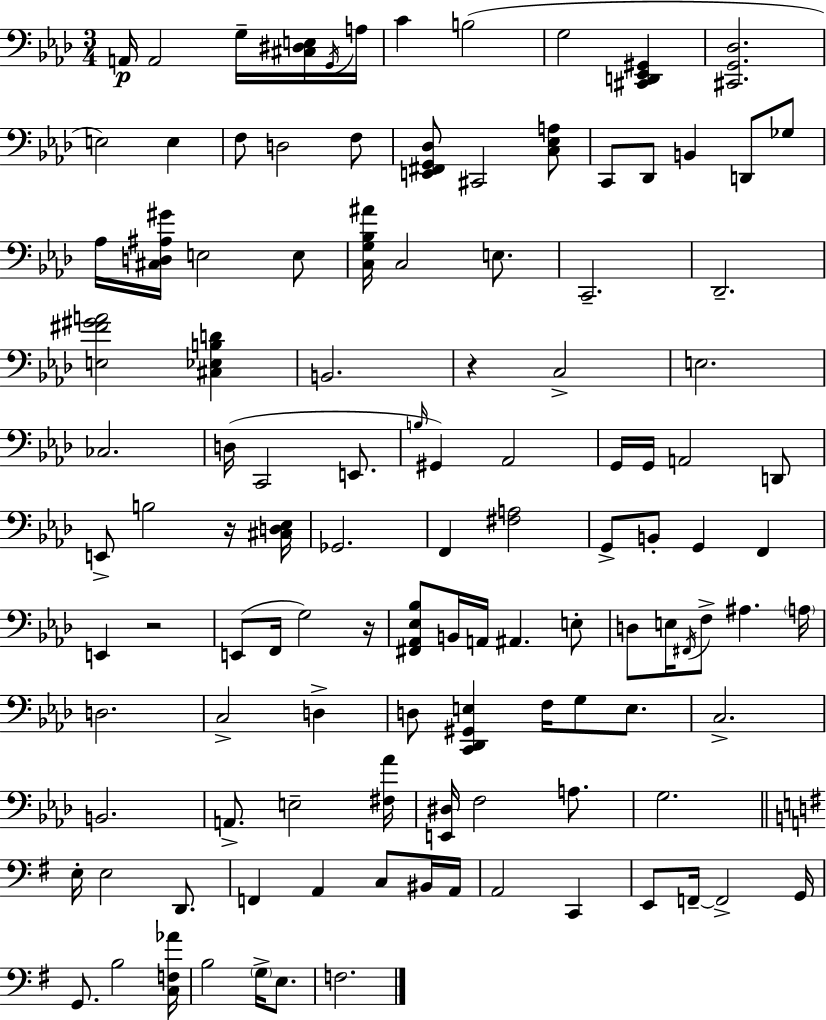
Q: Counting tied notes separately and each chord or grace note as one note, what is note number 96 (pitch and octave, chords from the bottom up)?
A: A2